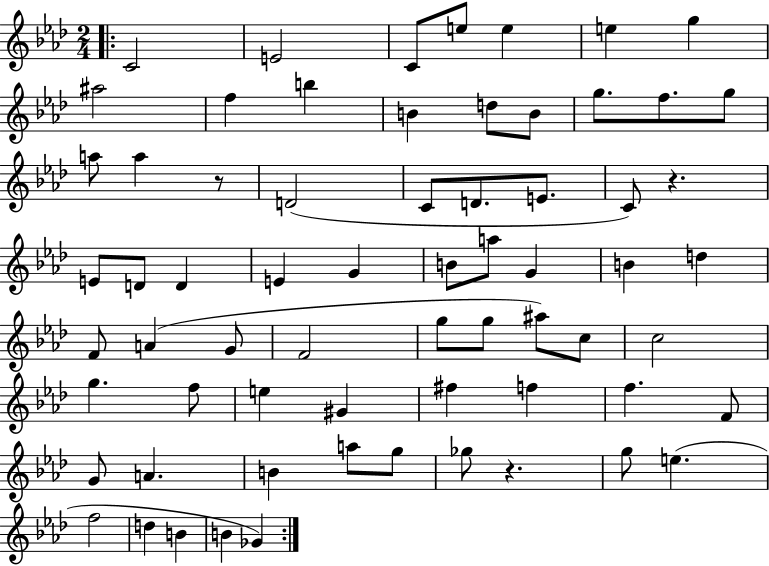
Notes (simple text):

C4/h E4/h C4/e E5/e E5/q E5/q G5/q A#5/h F5/q B5/q B4/q D5/e B4/e G5/e. F5/e. G5/e A5/e A5/q R/e D4/h C4/e D4/e. E4/e. C4/e R/q. E4/e D4/e D4/q E4/q G4/q B4/e A5/e G4/q B4/q D5/q F4/e A4/q G4/e F4/h G5/e G5/e A#5/e C5/e C5/h G5/q. F5/e E5/q G#4/q F#5/q F5/q F5/q. F4/e G4/e A4/q. B4/q A5/e G5/e Gb5/e R/q. G5/e E5/q. F5/h D5/q B4/q B4/q Gb4/q